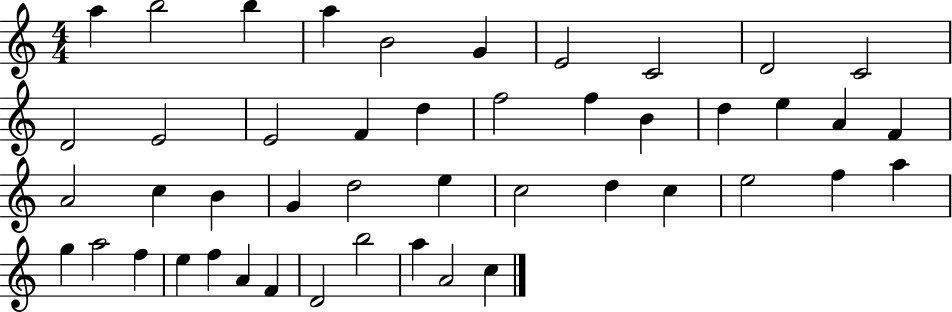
A5/q B5/h B5/q A5/q B4/h G4/q E4/h C4/h D4/h C4/h D4/h E4/h E4/h F4/q D5/q F5/h F5/q B4/q D5/q E5/q A4/q F4/q A4/h C5/q B4/q G4/q D5/h E5/q C5/h D5/q C5/q E5/h F5/q A5/q G5/q A5/h F5/q E5/q F5/q A4/q F4/q D4/h B5/h A5/q A4/h C5/q